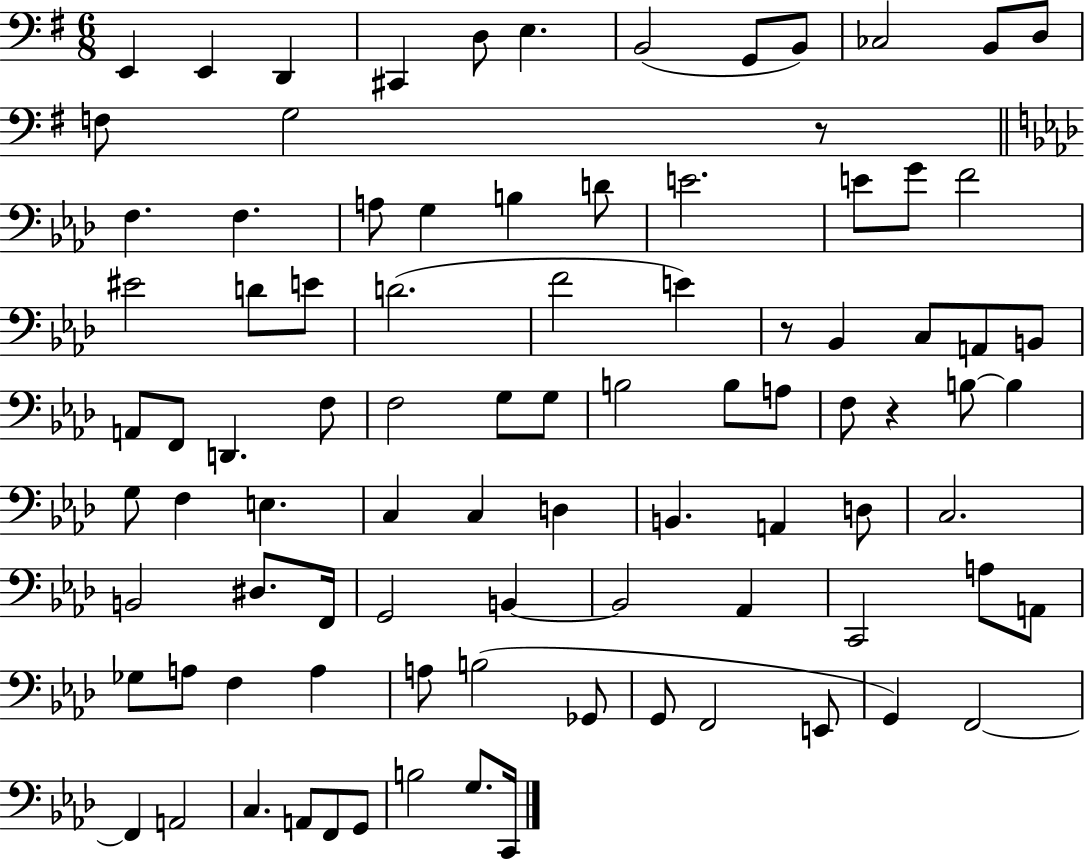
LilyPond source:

{
  \clef bass
  \numericTimeSignature
  \time 6/8
  \key g \major
  e,4 e,4 d,4 | cis,4 d8 e4. | b,2( g,8 b,8) | ces2 b,8 d8 | \break f8 g2 r8 | \bar "||" \break \key f \minor f4. f4. | a8 g4 b4 d'8 | e'2. | e'8 g'8 f'2 | \break eis'2 d'8 e'8 | d'2.( | f'2 e'4) | r8 bes,4 c8 a,8 b,8 | \break a,8 f,8 d,4. f8 | f2 g8 g8 | b2 b8 a8 | f8 r4 b8~ b4 | \break g8 f4 e4. | c4 c4 d4 | b,4. a,4 d8 | c2. | \break b,2 dis8. f,16 | g,2 b,4~ | b,2 aes,4 | c,2 a8 a,8 | \break ges8 a8 f4 a4 | a8 b2( ges,8 | g,8 f,2 e,8 | g,4) f,2~ | \break f,4 a,2 | c4. a,8 f,8 g,8 | b2 g8. c,16 | \bar "|."
}